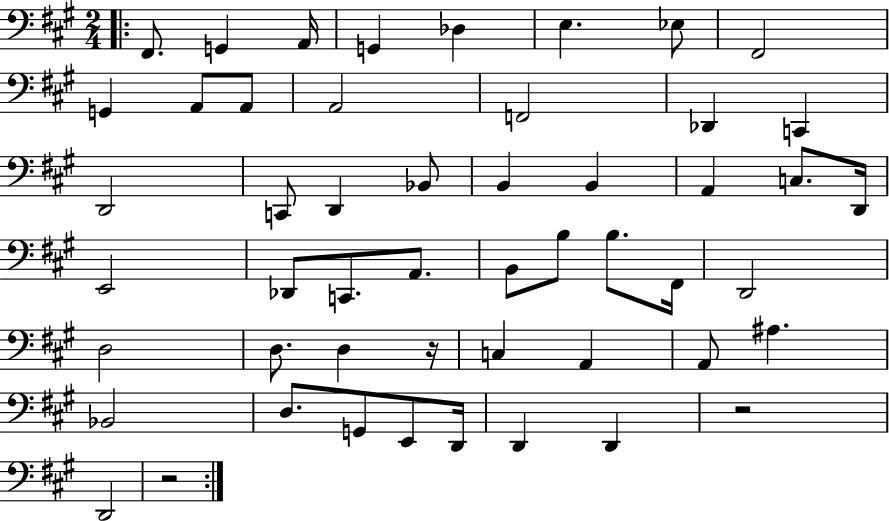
F#2/e. G2/q A2/s G2/q Db3/q E3/q. Eb3/e F#2/h G2/q A2/e A2/e A2/h F2/h Db2/q C2/q D2/h C2/e D2/q Bb2/e B2/q B2/q A2/q C3/e. D2/s E2/h Db2/e C2/e. A2/e. B2/e B3/e B3/e. F#2/s D2/h D3/h D3/e. D3/q R/s C3/q A2/q A2/e A#3/q. Bb2/h D3/e. G2/e E2/e D2/s D2/q D2/q R/h D2/h R/h